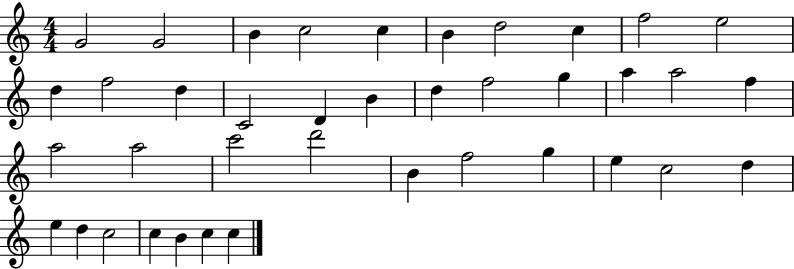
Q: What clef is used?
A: treble